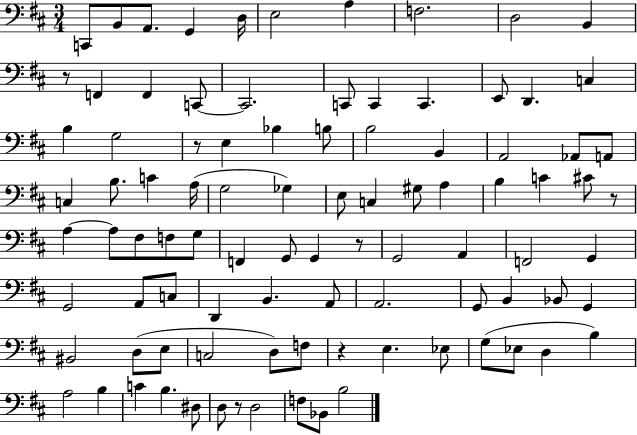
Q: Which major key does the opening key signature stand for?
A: D major